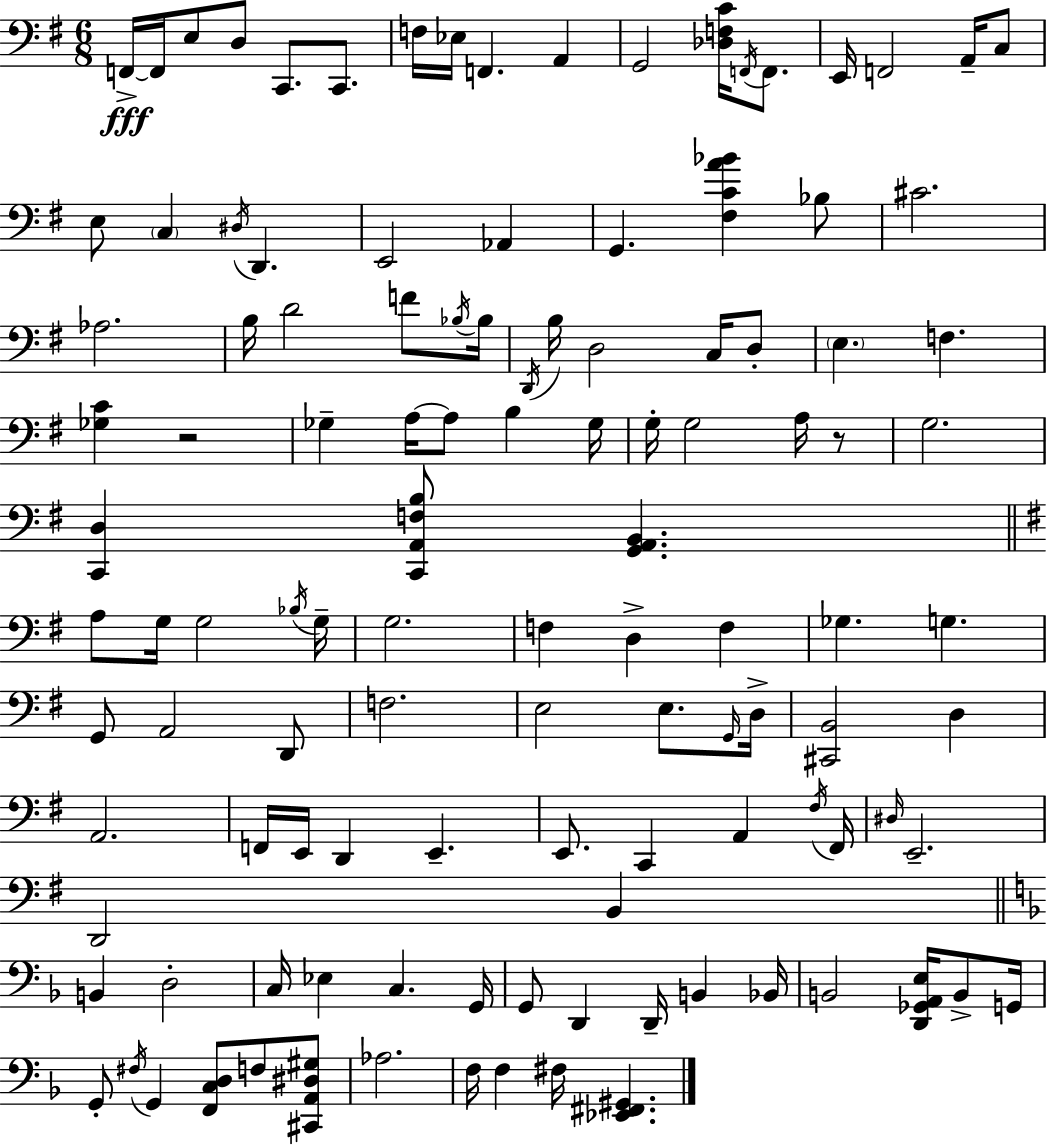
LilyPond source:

{
  \clef bass
  \numericTimeSignature
  \time 6/8
  \key g \major
  f,16->~\fff f,16 e8 d8 c,8. c,8. | f16 ees16 f,4. a,4 | g,2 <des f c'>16 \acciaccatura { f,16 } f,8. | e,16 f,2 a,16-- c8 | \break e8 \parenthesize c4 \acciaccatura { dis16 } d,4. | e,2 aes,4 | g,4. <fis c' a' bes'>4 bes8 | cis'2. | \break aes2. | b16 d'2 f'8 \acciaccatura { bes16 } bes16 | \acciaccatura { d,16 } b16 d2 c16 d8-. | \parenthesize e4. f4. | \break <ges c'>4 r2 | ges4-- a16~ a8 b4 ges16 | g16-. g2 a16 r8 | g2. | \break <c, d>4 <c, a, f b>8 <g, a, b,>4. | \bar "||" \break \key g \major a8 g16 g2 \acciaccatura { bes16 } g16-- | g2. | f4 d4-> f4 | ges4. g4. | \break g,8 a,2 d,8 | f2. | e2 e8. \grace { g,16 } d16-> | <cis, b,>2 d4 | \break a,2. | f,16 e,16 d,4 e,4.-- | e,8. c,4 a,4 \acciaccatura { fis16 } fis,16 | \grace { dis16 } e,2.-- | \break d,2 b,4 | \bar "||" \break \key d \minor b,4 d2-. | c16 ees4 c4. g,16 | g,8 d,4 d,16-- b,4 bes,16 | b,2 <d, ges, a, e>16 b,8-> g,16 | \break g,8-. \acciaccatura { fis16 } g,4 <f, c d>8 f8 <cis, a, dis gis>8 | aes2. | f16 f4 fis16 <ees, fis, gis,>4. | \bar "|."
}